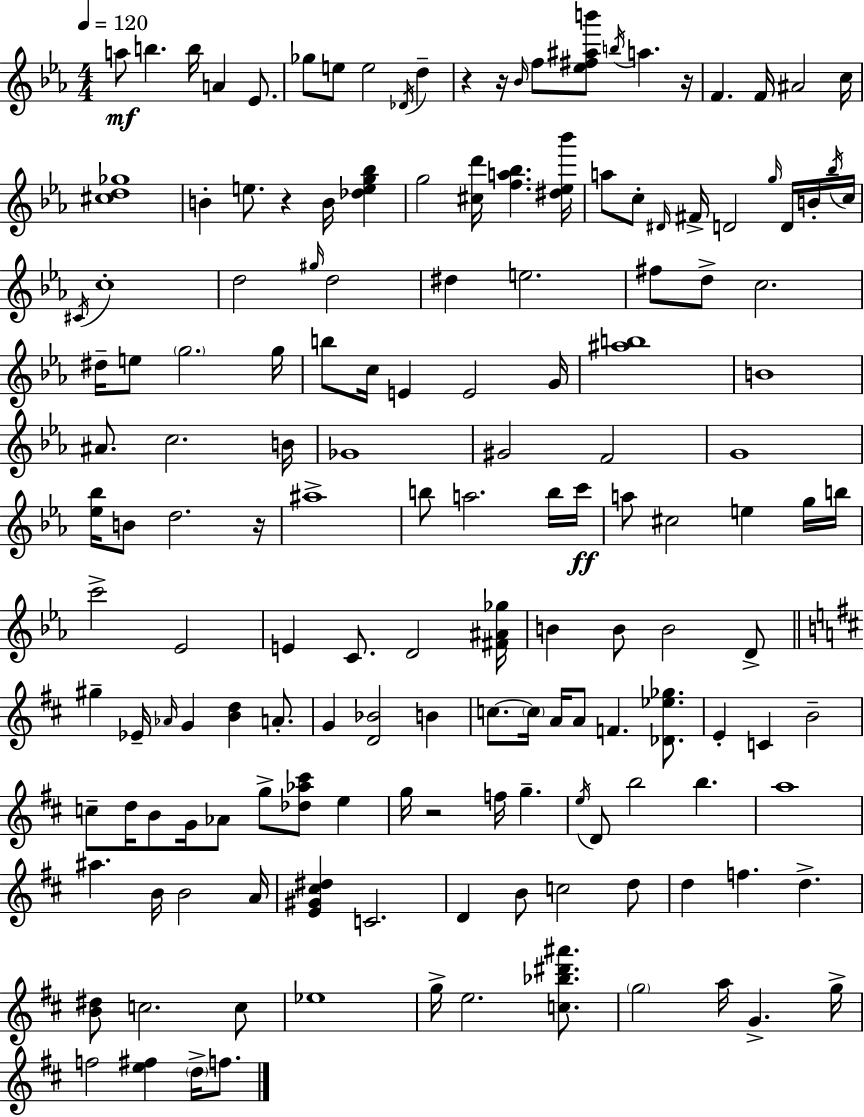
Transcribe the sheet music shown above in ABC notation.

X:1
T:
M:4/4
L:1/8
Q:1/4=120
K:Cm
!mf!=a =b3 =b/2 =A2 E3/2 | _g =e =e4 {/_D/2} !tenuto!=d2 | z2 z/2 {B/2} f [e^f^a=b'] {/=b/2} =a3 z/2 | F3 F/2 ^A4 c/2 |
[^cd_g]8 | .=B2 =e3/2 z2 =B/2 [_d=eg_b]2 | g4 [^cd']/2 [f=ab]3 [^deb']/2 | =a .c {^D/2} !accent!^F/2 =D4 {g/2} =D/2 .=B/2 {/_b/2} c/2 |
{/^C/2} .=c8 | d4 {^g/2} d4 | ^d2 =e6 | ^f !accent!d c6 |
!tenuto!^d/2 =e g6 g/2 | =b c/2 =E2 =E4 G/2 | [^a=b]8 | =B8 |
^A3/2 c6 =B/2 | _G8 | ^G4 F4 | G8 |
[eb]/2 =B d6 z/2 | !accent!^a8 | =b =a6 =b/2 !ff!c'/2 | =a ^c4 =e2 g/2 =b/2 |
!accent!c'4 E4 | =E2 C3/2 D4 [^F^A_g]/2 | =B2 =B =B4 !accent!D ||
K:Bm
!tenuto!^g2 !tenuto!_E/2 {_A/2} =G2 [Bd]2 .=A3/2 | G2 [D_B]4 =B2 | =c3/2- =c/2 A/2 A =F3 [_D_e_g]3/2 | .E2 =C2 !tenuto!B4 |
!tenuto!=c d/2 B G/2 _A !accent!g [_d_a^c'] e2 | g/2 z4 =f/2 !tenuto!g3 | {/e/2} D b4 b3 | a8 |
^a3 B/2 B4 =A/2 | [E^Gc^d]2 =C6 | D2 B =c4 d | d2 =f3 !accent!d3 |
[B^d] =c6 =c | _e8 | !accent!g/2 e6 [=c_b^d'^a']3/2 | g4 a/2 !accent!G3 !accent!g/2 |
=f4 [e^f]2 !accent!d/2 =f3/2 |]